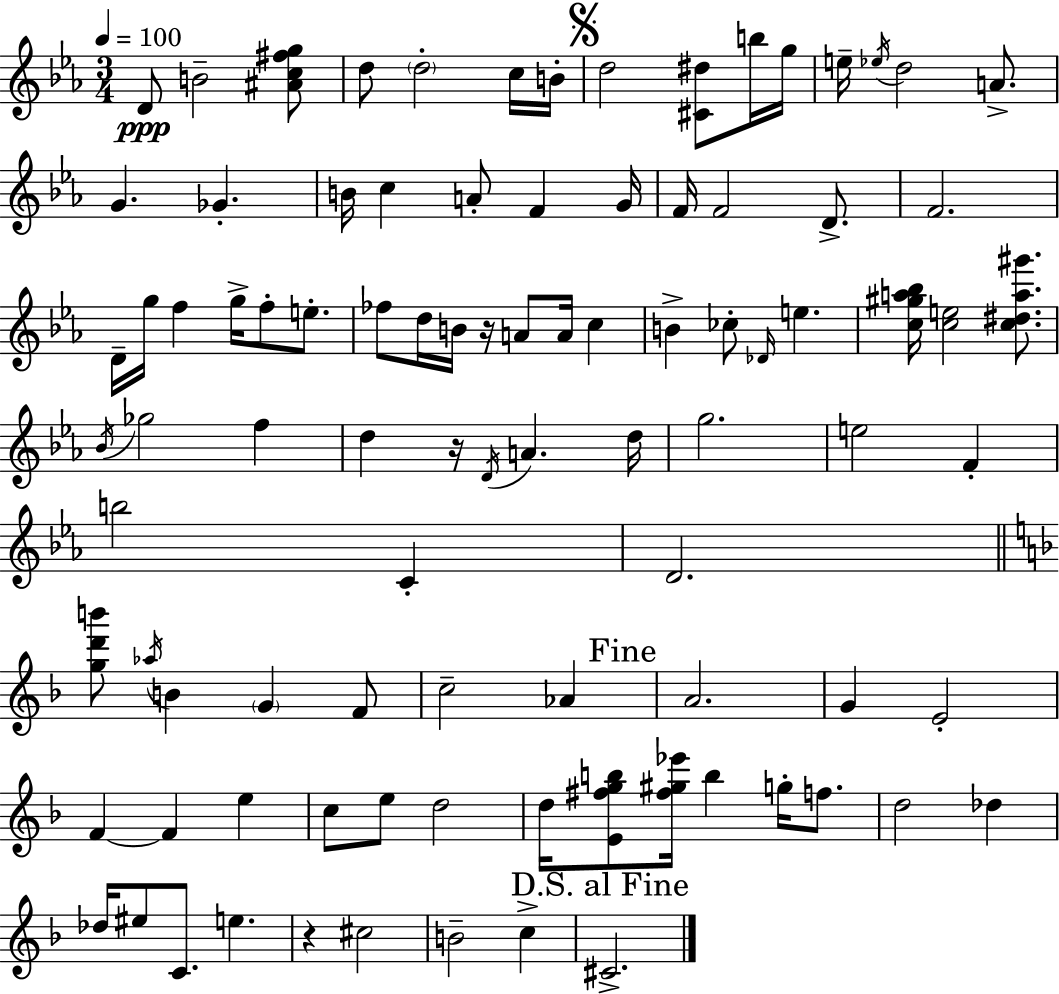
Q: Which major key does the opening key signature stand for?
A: Eb major